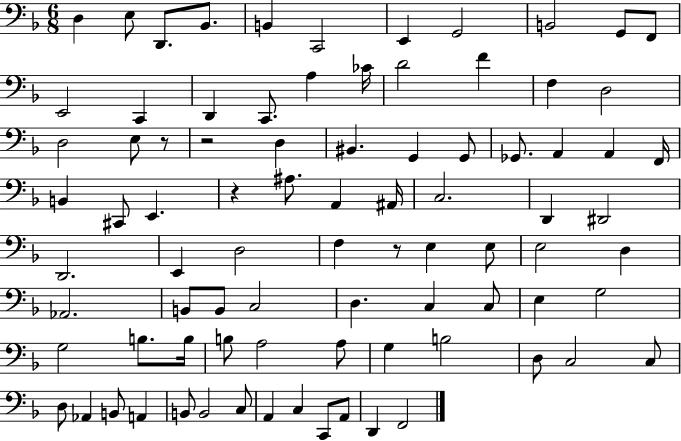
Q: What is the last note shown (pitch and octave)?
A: F2